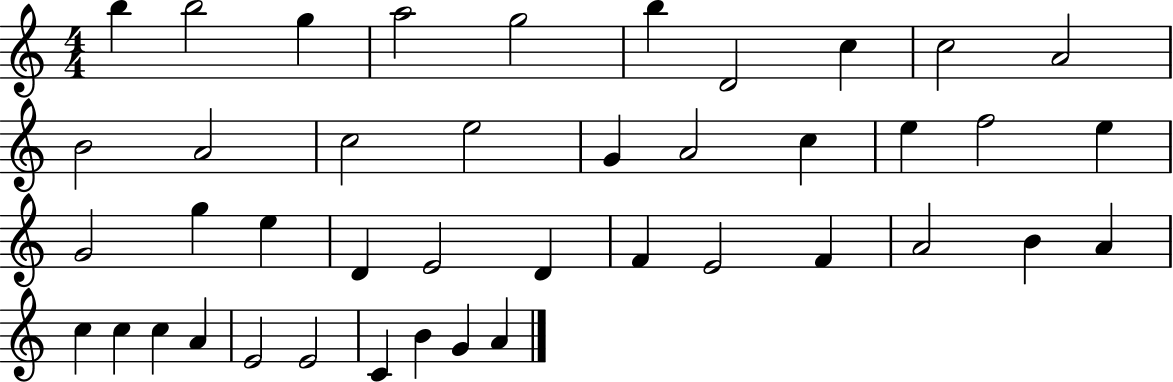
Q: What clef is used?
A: treble